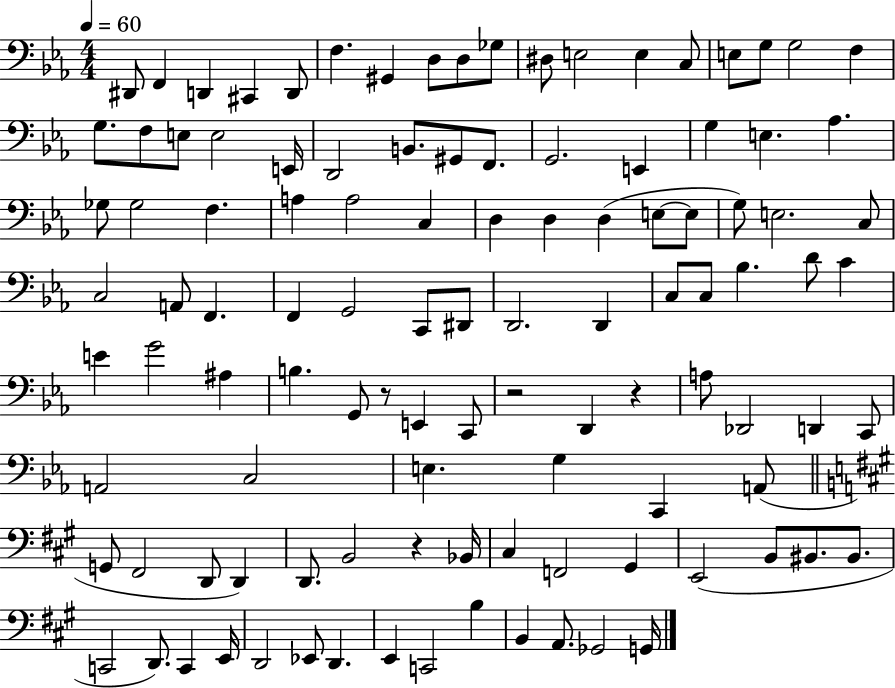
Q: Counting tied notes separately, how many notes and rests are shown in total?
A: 110